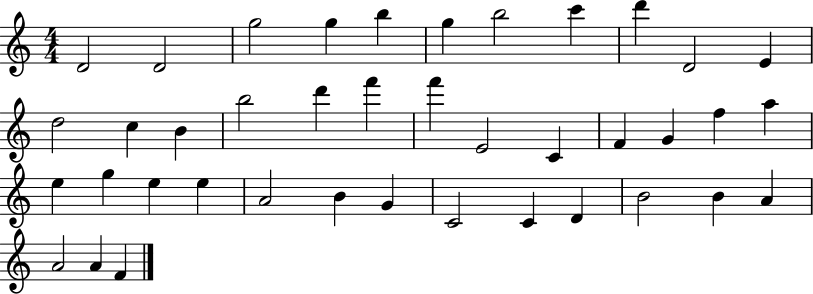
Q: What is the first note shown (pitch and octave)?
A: D4